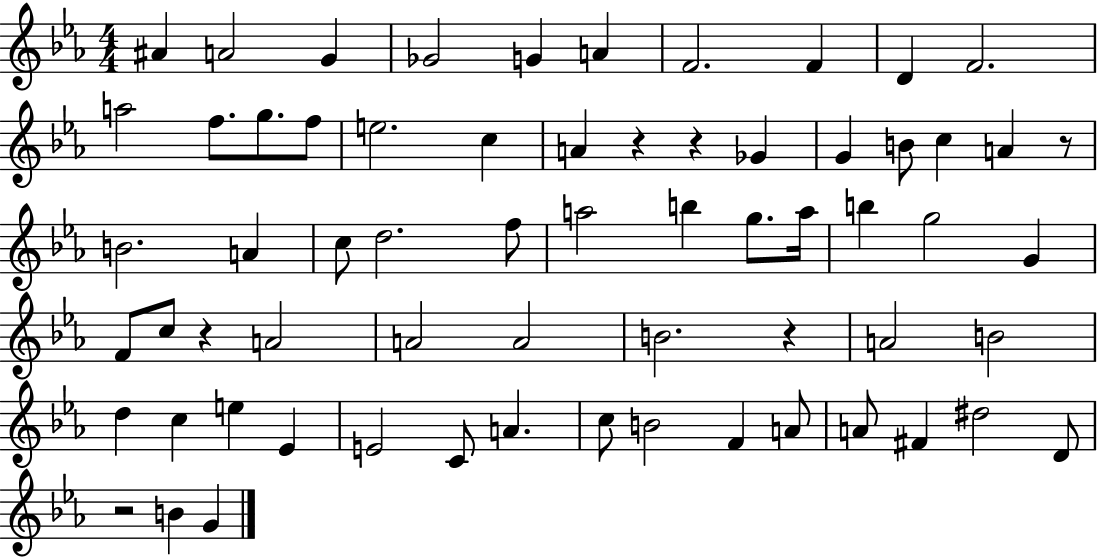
X:1
T:
M:4/4
L:1/8
K:Eb
^A2 =A4 G2 | _G4 =G2 =A2 | F6 F2 | D2 F6 |
=a4 f3/2 g3/2 f | =e6 c2 | =A2 z2 z2 _G2 | G2 =B c2 =A2 z |
=B6 =A2 | c d6 f | =a4 =b2 g3/2 =a/2 | =b2 g4 G2 |
F c z2 =A4 | =A4 =A4 | =B6 z2 | =A4 =B4 |
d2 c2 =e2 _E2 | =E4 C =A3 | c =B4 F2 =A | =A ^F2 ^d4 =D |
z4 =B2 G2 |]